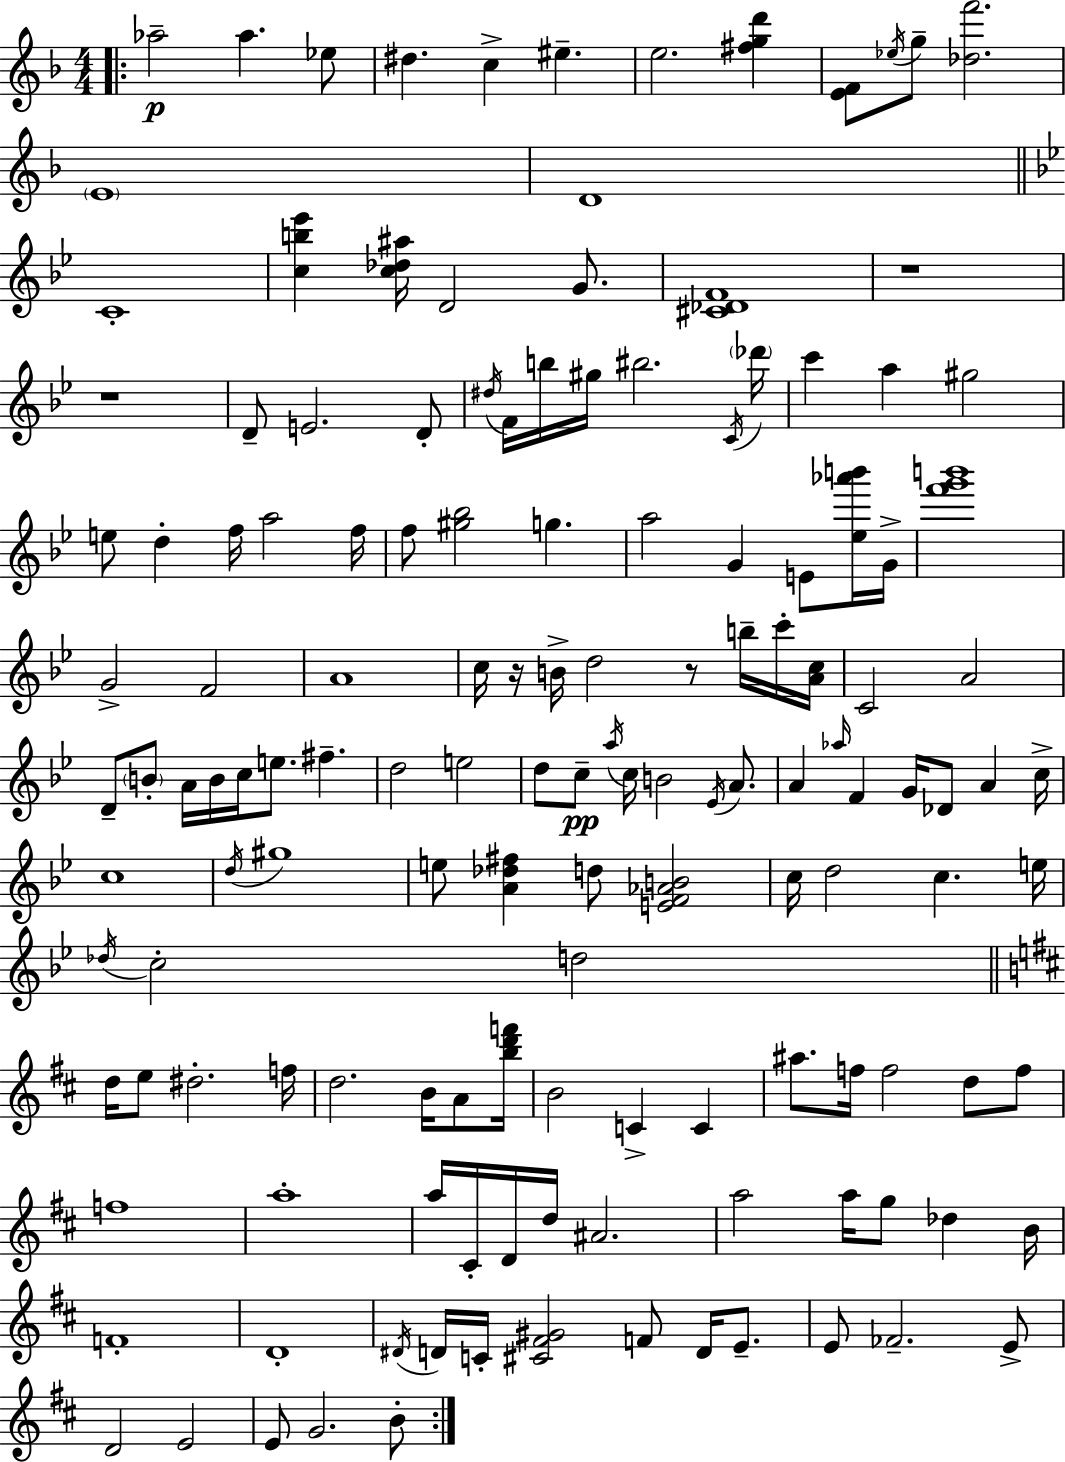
Ab5/h Ab5/q. Eb5/e D#5/q. C5/q E#5/q. E5/h. [F#5,G5,D6]/q [E4,F4]/e {Eb5/s} G5/e [Db5,F6]/h. E4/w D4/w C4/w [C5,B5,Eb6]/q [C5,Db5,A#5]/s D4/h G4/e. [C#4,Db4,F4]/w R/w R/w D4/e E4/h. D4/e {D#5/s} F4/s B5/s G#5/s B#5/h. {C4/s} Db6/s C6/q A5/q G#5/h E5/e D5/q F5/s A5/h F5/s F5/e [G#5,Bb5]/h G5/q. A5/h G4/q E4/e [Eb5,Ab6,B6]/s G4/s [F6,G6,B6]/w G4/h F4/h A4/w C5/s R/s B4/s D5/h R/e B5/s C6/s [A4,C5]/s C4/h A4/h D4/e B4/e A4/s B4/s C5/s E5/e. F#5/q. D5/h E5/h D5/e C5/e {A5/s} C5/s B4/h {Eb4/s} A4/e. A4/q {Ab5/s} F4/q G4/s Db4/e A4/q C5/s C5/w {D5/s} G#5/w E5/e [A4,Db5,F#5]/q D5/e [E4,F4,Ab4,B4]/h C5/s D5/h C5/q. E5/s {Db5/s} C5/h D5/h D5/s E5/e D#5/h. F5/s D5/h. B4/s A4/e [B5,D6,F6]/s B4/h C4/q C4/q A#5/e. F5/s F5/h D5/e F5/e F5/w A5/w A5/s C#4/s D4/s D5/s A#4/h. A5/h A5/s G5/e Db5/q B4/s F4/w D4/w {D#4/s} D4/s C4/s [C#4,F#4,G#4]/h F4/e D4/s E4/e. E4/e Fb4/h. E4/e D4/h E4/h E4/e G4/h. B4/e